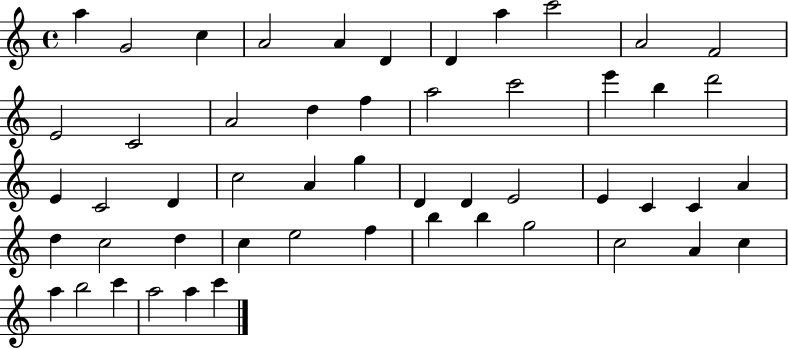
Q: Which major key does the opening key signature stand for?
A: C major